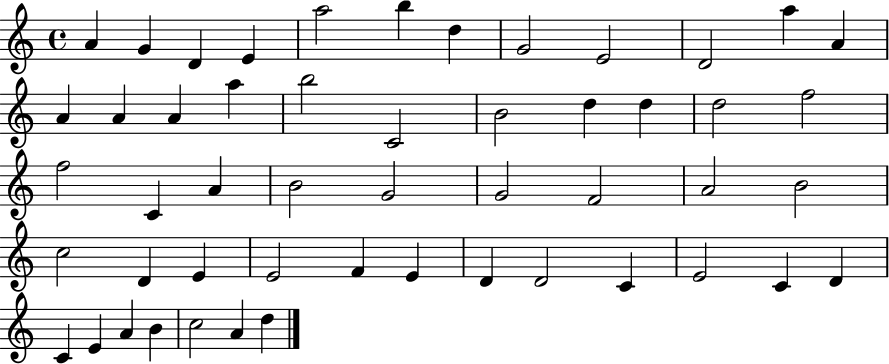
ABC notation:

X:1
T:
M:C
L:1/8
K:C
A2 G2 D2 E2 | a4 b2 d2 | G4 E4 | D4 a2 A2 |
A2 A2 A2 a2 | b4 C4 | B4 d2 d2 | d4 f4 |
f4 C2 A2 | B4 G4 | G4 F4 | A4 B4 |
c4 D2 E2 | E4 F2 E2 | D2 D4 C2 | E4 C2 D2 |
C2 E2 A2 B2 | c4 A2 d2 |]